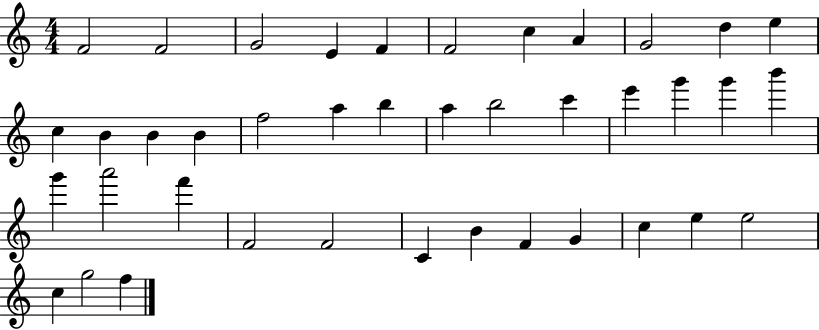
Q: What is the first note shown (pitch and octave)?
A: F4